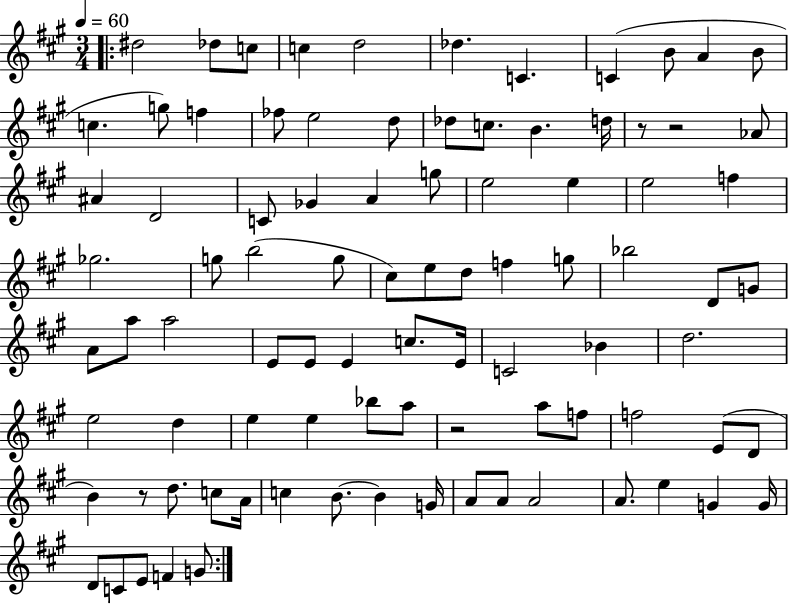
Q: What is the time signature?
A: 3/4